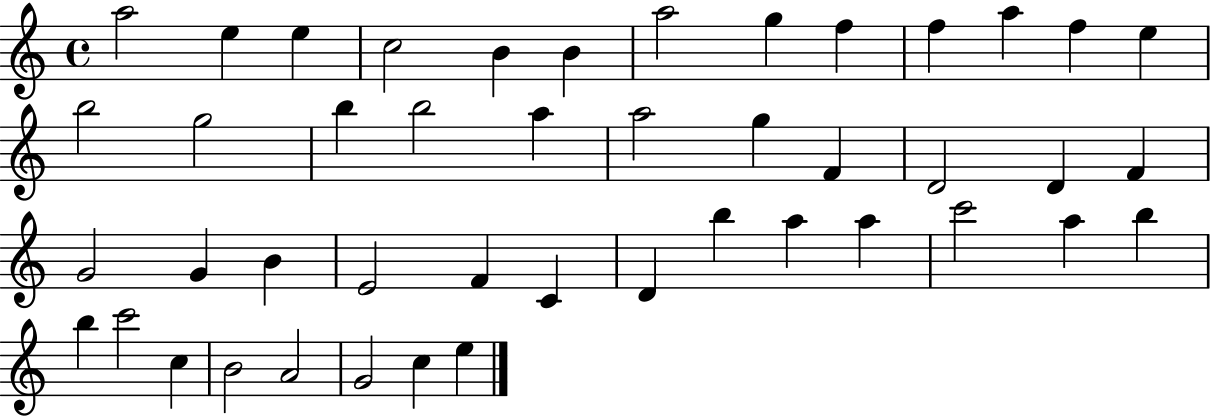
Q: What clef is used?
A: treble